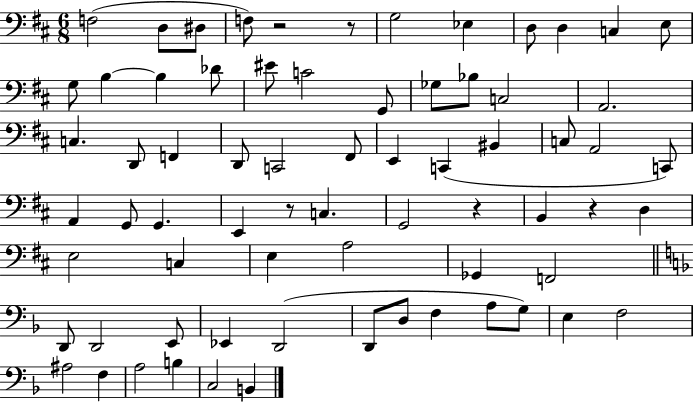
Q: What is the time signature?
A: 6/8